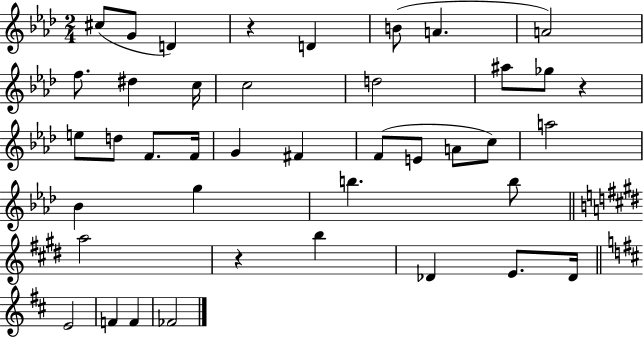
X:1
T:
M:2/4
L:1/8
K:Ab
(^c G =D2) | z2 =D2 | (=B =A3 | =A4) |
f3/2 ^d2 c/2 | c4 | =d4 | ^a _g z2 |
=e =d F3/2 F/2 | G2 ^F2 | (F =E =A c) | =a4 |
B2 g2 | =b3 =b ||
K:E
a4 | z2 b2 | _D2 E3/2 _D/2 ||
K:D
E4 | =F2 =F2 | _F4 |]